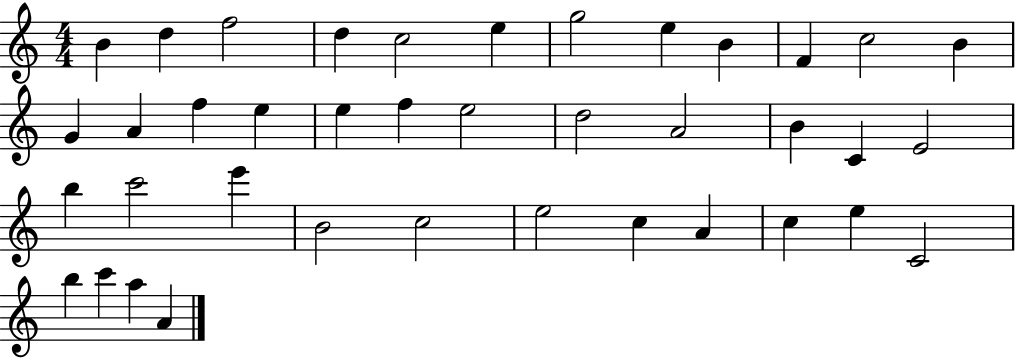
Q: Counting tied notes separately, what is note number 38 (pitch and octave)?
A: A5